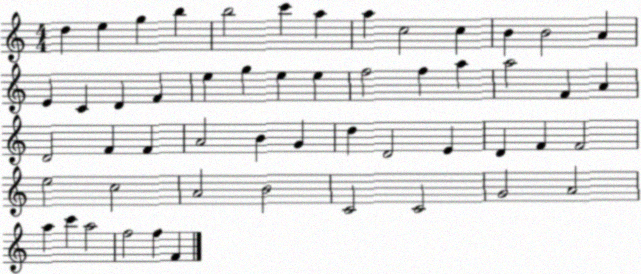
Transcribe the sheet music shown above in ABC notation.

X:1
T:
M:4/4
L:1/8
K:C
d2 e2 g2 b2 | b4 c'2 a2 | a2 c4 c2 | B2 B4 A2 |
E2 C2 D2 F2 | e2 g2 e2 e2 | f4 f2 a2 | a4 F2 A2 |
D4 F2 F2 | A4 B2 G2 | d2 D4 E2 | D2 F2 F4 |
e4 c4 | A4 B4 | C4 C4 | G4 A4 |
a2 c'2 a4 | f4 f2 F2 |]